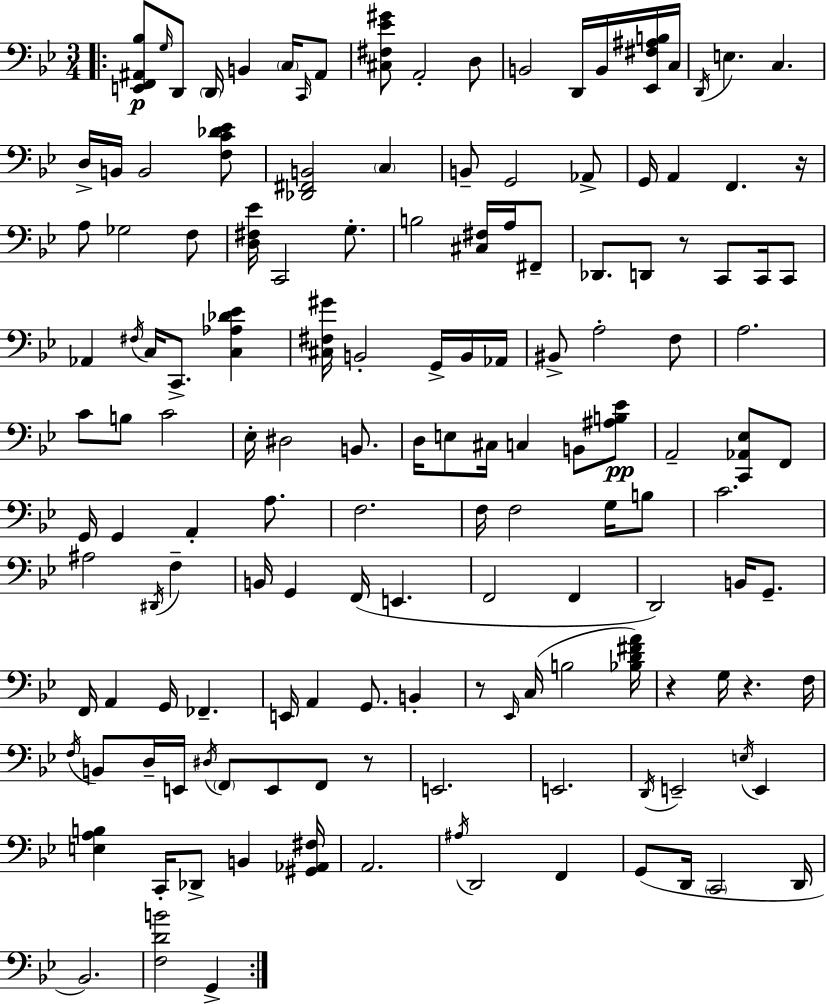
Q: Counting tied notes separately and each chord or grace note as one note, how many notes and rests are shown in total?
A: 147